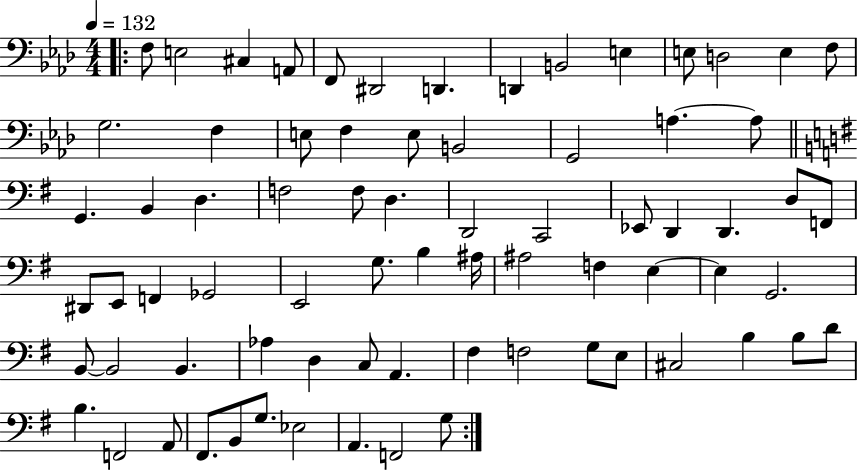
X:1
T:
M:4/4
L:1/8
Q:1/4=132
K:Ab clef=bass
|: F, =E,4 ^C,2 =A,, | F,, ^D,,4 =D,,3 | =D,,2 =B,,4 =E,2 | =E, =D,4 =E,2 F, |
G,6 F,2 | =E, F,2 =E, =B,,4 | G,,4 =A,3- =A, ||
K:G clef=bass
G,,3 B,,2 D,3 | =F,4 =F, D,3 | D,,4 C,,4 | _E,, D,,2 D,,3 D, =F,, |
^D,, E,, =F,,2 _G,,4 | E,,4 G,3/2 B,2 ^A,/2 | ^A,4 =F,2 E,2- | E,2 G,,6 |
B,,- B,,4 B,,3 | _A,2 D,2 C, =A,,3 | F,2 =F,4 G, E, | ^C,4 B,2 B, D |
B,3 =F,,4 A,, | F,,3/2 B,, G,3/2 _E,4 | A,,3 =F,,4 G, :|